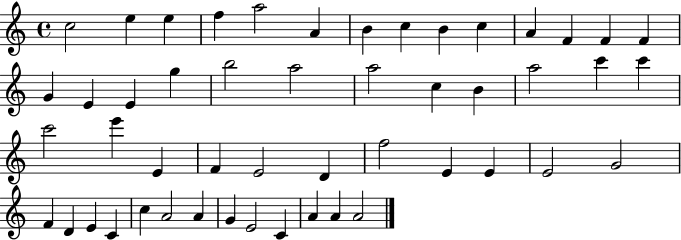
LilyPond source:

{
  \clef treble
  \time 4/4
  \defaultTimeSignature
  \key c \major
  c''2 e''4 e''4 | f''4 a''2 a'4 | b'4 c''4 b'4 c''4 | a'4 f'4 f'4 f'4 | \break g'4 e'4 e'4 g''4 | b''2 a''2 | a''2 c''4 b'4 | a''2 c'''4 c'''4 | \break c'''2 e'''4 e'4 | f'4 e'2 d'4 | f''2 e'4 e'4 | e'2 g'2 | \break f'4 d'4 e'4 c'4 | c''4 a'2 a'4 | g'4 e'2 c'4 | a'4 a'4 a'2 | \break \bar "|."
}